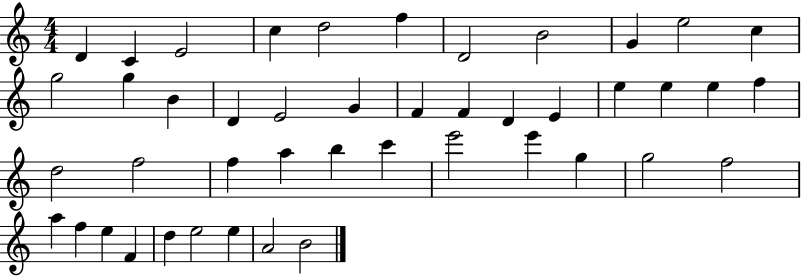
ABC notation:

X:1
T:
M:4/4
L:1/8
K:C
D2 C2 E4 | c2 d4 f2 | D4 B4 | G2 e4 c2 |
g4 g2 B2 | D2 E4 G2 | F2 F2 D2 E2 | e2 e2 e2 f2 |
d4 f4 | f2 a2 b2 c'2 | e'4 e'2 g2 | g4 f4 |
a2 f2 e2 F2 | d2 e4 e2 | A4 B4 |]